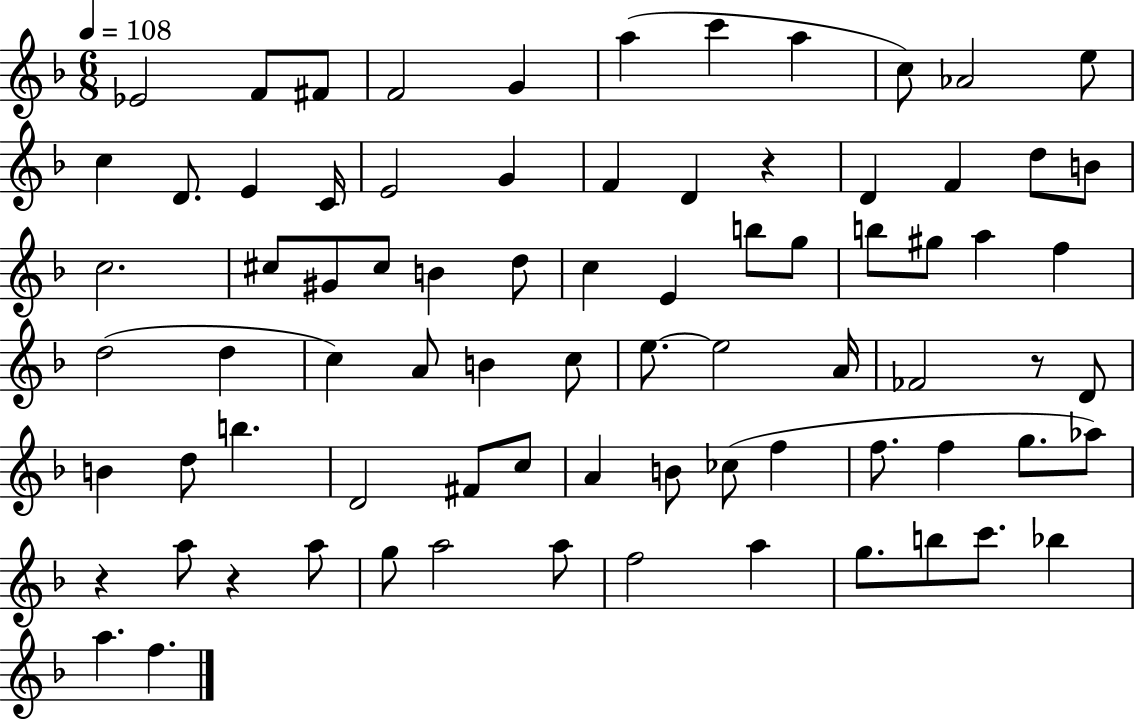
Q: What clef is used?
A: treble